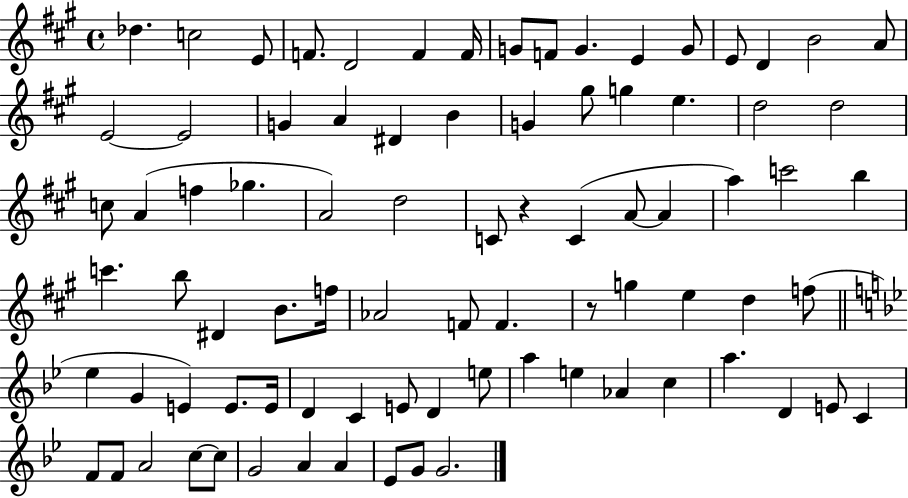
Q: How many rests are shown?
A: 2